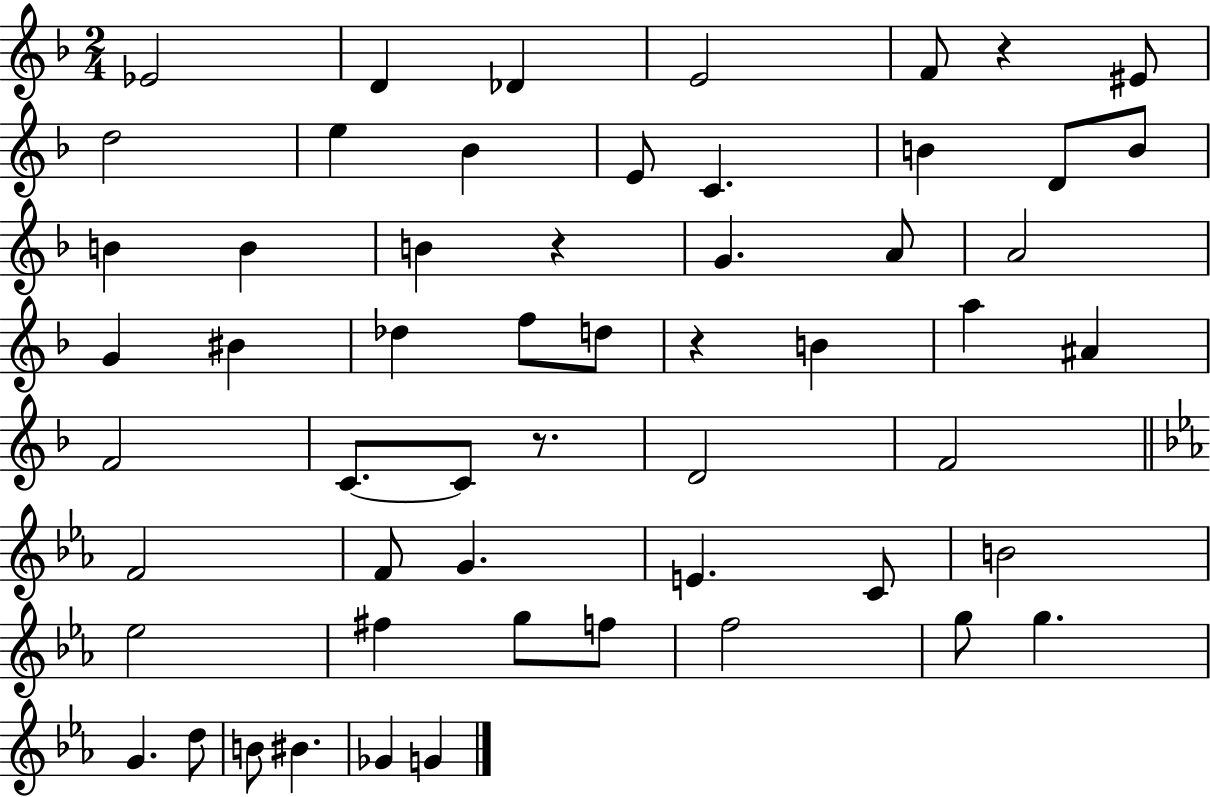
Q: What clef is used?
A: treble